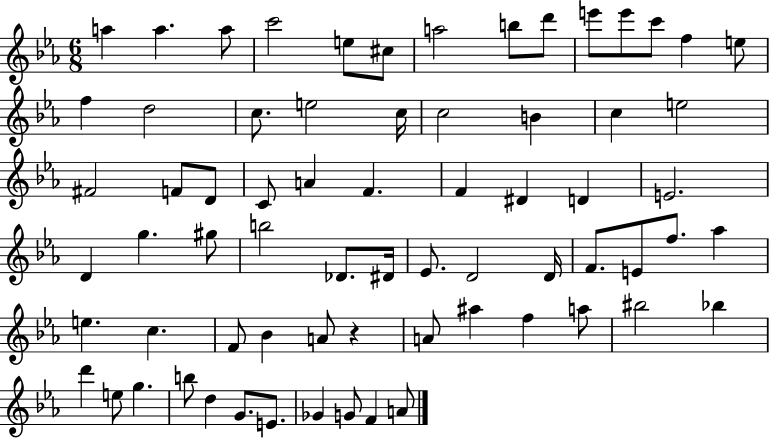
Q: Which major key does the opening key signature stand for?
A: Eb major